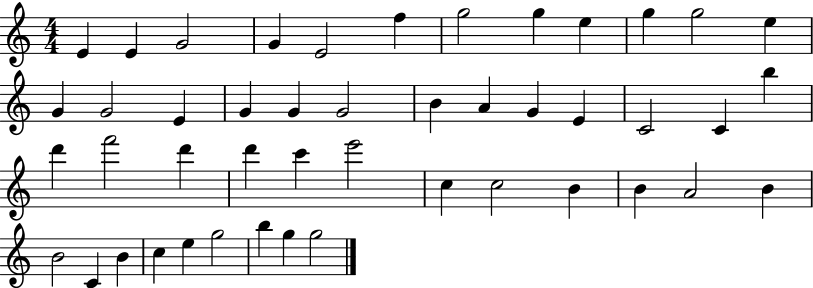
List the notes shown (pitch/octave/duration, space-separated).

E4/q E4/q G4/h G4/q E4/h F5/q G5/h G5/q E5/q G5/q G5/h E5/q G4/q G4/h E4/q G4/q G4/q G4/h B4/q A4/q G4/q E4/q C4/h C4/q B5/q D6/q F6/h D6/q D6/q C6/q E6/h C5/q C5/h B4/q B4/q A4/h B4/q B4/h C4/q B4/q C5/q E5/q G5/h B5/q G5/q G5/h